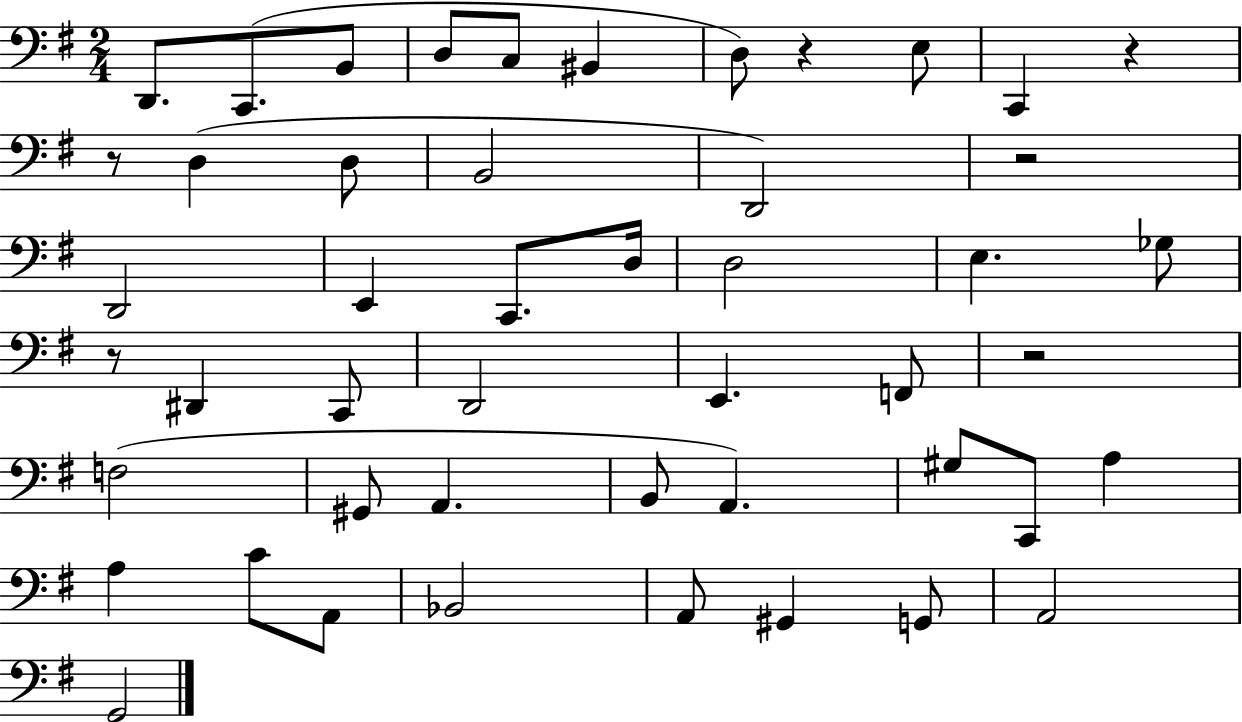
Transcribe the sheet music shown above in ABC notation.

X:1
T:
M:2/4
L:1/8
K:G clef=bass
D,,3/2 (C,,3/2 B,, | D, C, ^B,,2 | D,) z2 E, | C,,2 z2 |
z (D,2 D, | B,,4 | D,,4) | z4 |
D,,4 | E,,2 C,,3/2 D,/2 | D,4 | E,3 _G, |
z ^D,,2 C,, | D,,4 | E,,3 =F,, | z4 |
(=F,4 | ^G,, A,,3 | B,, A,,3) | ^G, C,, A,2 |
A,2 C A,, | _B,,4 | A,, ^G,,2 =G,, | A,,4 |
G,,4 |]